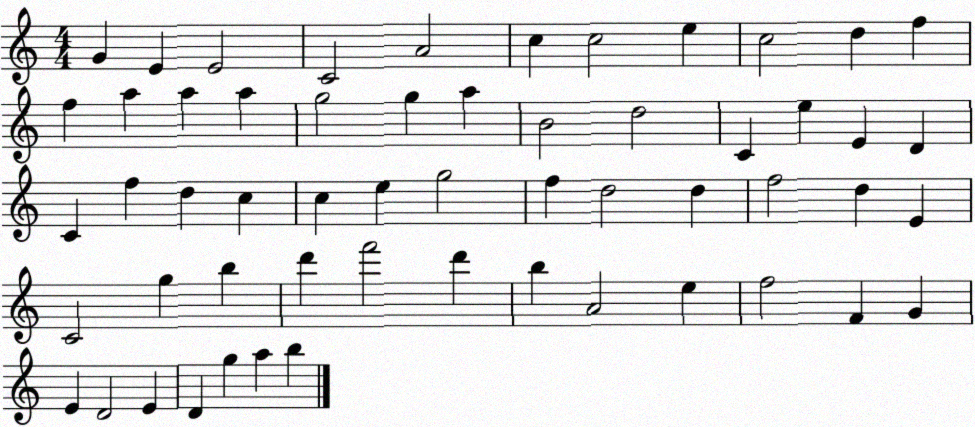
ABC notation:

X:1
T:
M:4/4
L:1/8
K:C
G2 E2 E4 | C4 A4 | c2 c4 e2 | c4 d2 f2 |
f2 a2 a2 a2 | g4 g2 a2 | B4 d4 | C2 e2 E2 D2 |
C2 f2 d2 c2 | c2 e2 g4 | f2 d4 d2 | f4 d2 E2 |
C4 g2 b2 | d'2 f'4 d'2 | b2 A4 e2 | f4 F2 G2 |
E2 D4 E2 | D2 g2 a2 b2 |]